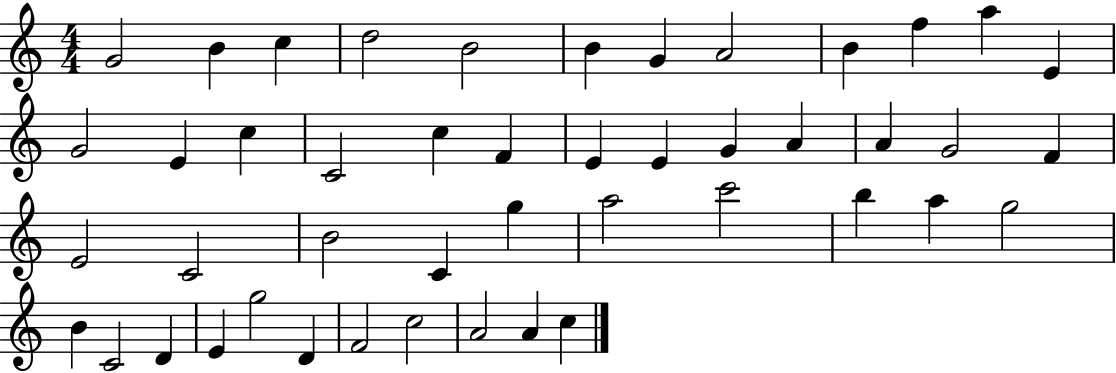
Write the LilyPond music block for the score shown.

{
  \clef treble
  \numericTimeSignature
  \time 4/4
  \key c \major
  g'2 b'4 c''4 | d''2 b'2 | b'4 g'4 a'2 | b'4 f''4 a''4 e'4 | \break g'2 e'4 c''4 | c'2 c''4 f'4 | e'4 e'4 g'4 a'4 | a'4 g'2 f'4 | \break e'2 c'2 | b'2 c'4 g''4 | a''2 c'''2 | b''4 a''4 g''2 | \break b'4 c'2 d'4 | e'4 g''2 d'4 | f'2 c''2 | a'2 a'4 c''4 | \break \bar "|."
}